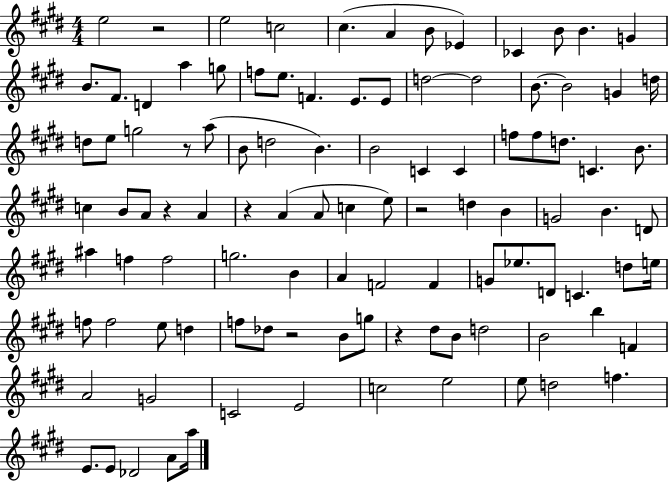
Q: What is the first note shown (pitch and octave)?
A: E5